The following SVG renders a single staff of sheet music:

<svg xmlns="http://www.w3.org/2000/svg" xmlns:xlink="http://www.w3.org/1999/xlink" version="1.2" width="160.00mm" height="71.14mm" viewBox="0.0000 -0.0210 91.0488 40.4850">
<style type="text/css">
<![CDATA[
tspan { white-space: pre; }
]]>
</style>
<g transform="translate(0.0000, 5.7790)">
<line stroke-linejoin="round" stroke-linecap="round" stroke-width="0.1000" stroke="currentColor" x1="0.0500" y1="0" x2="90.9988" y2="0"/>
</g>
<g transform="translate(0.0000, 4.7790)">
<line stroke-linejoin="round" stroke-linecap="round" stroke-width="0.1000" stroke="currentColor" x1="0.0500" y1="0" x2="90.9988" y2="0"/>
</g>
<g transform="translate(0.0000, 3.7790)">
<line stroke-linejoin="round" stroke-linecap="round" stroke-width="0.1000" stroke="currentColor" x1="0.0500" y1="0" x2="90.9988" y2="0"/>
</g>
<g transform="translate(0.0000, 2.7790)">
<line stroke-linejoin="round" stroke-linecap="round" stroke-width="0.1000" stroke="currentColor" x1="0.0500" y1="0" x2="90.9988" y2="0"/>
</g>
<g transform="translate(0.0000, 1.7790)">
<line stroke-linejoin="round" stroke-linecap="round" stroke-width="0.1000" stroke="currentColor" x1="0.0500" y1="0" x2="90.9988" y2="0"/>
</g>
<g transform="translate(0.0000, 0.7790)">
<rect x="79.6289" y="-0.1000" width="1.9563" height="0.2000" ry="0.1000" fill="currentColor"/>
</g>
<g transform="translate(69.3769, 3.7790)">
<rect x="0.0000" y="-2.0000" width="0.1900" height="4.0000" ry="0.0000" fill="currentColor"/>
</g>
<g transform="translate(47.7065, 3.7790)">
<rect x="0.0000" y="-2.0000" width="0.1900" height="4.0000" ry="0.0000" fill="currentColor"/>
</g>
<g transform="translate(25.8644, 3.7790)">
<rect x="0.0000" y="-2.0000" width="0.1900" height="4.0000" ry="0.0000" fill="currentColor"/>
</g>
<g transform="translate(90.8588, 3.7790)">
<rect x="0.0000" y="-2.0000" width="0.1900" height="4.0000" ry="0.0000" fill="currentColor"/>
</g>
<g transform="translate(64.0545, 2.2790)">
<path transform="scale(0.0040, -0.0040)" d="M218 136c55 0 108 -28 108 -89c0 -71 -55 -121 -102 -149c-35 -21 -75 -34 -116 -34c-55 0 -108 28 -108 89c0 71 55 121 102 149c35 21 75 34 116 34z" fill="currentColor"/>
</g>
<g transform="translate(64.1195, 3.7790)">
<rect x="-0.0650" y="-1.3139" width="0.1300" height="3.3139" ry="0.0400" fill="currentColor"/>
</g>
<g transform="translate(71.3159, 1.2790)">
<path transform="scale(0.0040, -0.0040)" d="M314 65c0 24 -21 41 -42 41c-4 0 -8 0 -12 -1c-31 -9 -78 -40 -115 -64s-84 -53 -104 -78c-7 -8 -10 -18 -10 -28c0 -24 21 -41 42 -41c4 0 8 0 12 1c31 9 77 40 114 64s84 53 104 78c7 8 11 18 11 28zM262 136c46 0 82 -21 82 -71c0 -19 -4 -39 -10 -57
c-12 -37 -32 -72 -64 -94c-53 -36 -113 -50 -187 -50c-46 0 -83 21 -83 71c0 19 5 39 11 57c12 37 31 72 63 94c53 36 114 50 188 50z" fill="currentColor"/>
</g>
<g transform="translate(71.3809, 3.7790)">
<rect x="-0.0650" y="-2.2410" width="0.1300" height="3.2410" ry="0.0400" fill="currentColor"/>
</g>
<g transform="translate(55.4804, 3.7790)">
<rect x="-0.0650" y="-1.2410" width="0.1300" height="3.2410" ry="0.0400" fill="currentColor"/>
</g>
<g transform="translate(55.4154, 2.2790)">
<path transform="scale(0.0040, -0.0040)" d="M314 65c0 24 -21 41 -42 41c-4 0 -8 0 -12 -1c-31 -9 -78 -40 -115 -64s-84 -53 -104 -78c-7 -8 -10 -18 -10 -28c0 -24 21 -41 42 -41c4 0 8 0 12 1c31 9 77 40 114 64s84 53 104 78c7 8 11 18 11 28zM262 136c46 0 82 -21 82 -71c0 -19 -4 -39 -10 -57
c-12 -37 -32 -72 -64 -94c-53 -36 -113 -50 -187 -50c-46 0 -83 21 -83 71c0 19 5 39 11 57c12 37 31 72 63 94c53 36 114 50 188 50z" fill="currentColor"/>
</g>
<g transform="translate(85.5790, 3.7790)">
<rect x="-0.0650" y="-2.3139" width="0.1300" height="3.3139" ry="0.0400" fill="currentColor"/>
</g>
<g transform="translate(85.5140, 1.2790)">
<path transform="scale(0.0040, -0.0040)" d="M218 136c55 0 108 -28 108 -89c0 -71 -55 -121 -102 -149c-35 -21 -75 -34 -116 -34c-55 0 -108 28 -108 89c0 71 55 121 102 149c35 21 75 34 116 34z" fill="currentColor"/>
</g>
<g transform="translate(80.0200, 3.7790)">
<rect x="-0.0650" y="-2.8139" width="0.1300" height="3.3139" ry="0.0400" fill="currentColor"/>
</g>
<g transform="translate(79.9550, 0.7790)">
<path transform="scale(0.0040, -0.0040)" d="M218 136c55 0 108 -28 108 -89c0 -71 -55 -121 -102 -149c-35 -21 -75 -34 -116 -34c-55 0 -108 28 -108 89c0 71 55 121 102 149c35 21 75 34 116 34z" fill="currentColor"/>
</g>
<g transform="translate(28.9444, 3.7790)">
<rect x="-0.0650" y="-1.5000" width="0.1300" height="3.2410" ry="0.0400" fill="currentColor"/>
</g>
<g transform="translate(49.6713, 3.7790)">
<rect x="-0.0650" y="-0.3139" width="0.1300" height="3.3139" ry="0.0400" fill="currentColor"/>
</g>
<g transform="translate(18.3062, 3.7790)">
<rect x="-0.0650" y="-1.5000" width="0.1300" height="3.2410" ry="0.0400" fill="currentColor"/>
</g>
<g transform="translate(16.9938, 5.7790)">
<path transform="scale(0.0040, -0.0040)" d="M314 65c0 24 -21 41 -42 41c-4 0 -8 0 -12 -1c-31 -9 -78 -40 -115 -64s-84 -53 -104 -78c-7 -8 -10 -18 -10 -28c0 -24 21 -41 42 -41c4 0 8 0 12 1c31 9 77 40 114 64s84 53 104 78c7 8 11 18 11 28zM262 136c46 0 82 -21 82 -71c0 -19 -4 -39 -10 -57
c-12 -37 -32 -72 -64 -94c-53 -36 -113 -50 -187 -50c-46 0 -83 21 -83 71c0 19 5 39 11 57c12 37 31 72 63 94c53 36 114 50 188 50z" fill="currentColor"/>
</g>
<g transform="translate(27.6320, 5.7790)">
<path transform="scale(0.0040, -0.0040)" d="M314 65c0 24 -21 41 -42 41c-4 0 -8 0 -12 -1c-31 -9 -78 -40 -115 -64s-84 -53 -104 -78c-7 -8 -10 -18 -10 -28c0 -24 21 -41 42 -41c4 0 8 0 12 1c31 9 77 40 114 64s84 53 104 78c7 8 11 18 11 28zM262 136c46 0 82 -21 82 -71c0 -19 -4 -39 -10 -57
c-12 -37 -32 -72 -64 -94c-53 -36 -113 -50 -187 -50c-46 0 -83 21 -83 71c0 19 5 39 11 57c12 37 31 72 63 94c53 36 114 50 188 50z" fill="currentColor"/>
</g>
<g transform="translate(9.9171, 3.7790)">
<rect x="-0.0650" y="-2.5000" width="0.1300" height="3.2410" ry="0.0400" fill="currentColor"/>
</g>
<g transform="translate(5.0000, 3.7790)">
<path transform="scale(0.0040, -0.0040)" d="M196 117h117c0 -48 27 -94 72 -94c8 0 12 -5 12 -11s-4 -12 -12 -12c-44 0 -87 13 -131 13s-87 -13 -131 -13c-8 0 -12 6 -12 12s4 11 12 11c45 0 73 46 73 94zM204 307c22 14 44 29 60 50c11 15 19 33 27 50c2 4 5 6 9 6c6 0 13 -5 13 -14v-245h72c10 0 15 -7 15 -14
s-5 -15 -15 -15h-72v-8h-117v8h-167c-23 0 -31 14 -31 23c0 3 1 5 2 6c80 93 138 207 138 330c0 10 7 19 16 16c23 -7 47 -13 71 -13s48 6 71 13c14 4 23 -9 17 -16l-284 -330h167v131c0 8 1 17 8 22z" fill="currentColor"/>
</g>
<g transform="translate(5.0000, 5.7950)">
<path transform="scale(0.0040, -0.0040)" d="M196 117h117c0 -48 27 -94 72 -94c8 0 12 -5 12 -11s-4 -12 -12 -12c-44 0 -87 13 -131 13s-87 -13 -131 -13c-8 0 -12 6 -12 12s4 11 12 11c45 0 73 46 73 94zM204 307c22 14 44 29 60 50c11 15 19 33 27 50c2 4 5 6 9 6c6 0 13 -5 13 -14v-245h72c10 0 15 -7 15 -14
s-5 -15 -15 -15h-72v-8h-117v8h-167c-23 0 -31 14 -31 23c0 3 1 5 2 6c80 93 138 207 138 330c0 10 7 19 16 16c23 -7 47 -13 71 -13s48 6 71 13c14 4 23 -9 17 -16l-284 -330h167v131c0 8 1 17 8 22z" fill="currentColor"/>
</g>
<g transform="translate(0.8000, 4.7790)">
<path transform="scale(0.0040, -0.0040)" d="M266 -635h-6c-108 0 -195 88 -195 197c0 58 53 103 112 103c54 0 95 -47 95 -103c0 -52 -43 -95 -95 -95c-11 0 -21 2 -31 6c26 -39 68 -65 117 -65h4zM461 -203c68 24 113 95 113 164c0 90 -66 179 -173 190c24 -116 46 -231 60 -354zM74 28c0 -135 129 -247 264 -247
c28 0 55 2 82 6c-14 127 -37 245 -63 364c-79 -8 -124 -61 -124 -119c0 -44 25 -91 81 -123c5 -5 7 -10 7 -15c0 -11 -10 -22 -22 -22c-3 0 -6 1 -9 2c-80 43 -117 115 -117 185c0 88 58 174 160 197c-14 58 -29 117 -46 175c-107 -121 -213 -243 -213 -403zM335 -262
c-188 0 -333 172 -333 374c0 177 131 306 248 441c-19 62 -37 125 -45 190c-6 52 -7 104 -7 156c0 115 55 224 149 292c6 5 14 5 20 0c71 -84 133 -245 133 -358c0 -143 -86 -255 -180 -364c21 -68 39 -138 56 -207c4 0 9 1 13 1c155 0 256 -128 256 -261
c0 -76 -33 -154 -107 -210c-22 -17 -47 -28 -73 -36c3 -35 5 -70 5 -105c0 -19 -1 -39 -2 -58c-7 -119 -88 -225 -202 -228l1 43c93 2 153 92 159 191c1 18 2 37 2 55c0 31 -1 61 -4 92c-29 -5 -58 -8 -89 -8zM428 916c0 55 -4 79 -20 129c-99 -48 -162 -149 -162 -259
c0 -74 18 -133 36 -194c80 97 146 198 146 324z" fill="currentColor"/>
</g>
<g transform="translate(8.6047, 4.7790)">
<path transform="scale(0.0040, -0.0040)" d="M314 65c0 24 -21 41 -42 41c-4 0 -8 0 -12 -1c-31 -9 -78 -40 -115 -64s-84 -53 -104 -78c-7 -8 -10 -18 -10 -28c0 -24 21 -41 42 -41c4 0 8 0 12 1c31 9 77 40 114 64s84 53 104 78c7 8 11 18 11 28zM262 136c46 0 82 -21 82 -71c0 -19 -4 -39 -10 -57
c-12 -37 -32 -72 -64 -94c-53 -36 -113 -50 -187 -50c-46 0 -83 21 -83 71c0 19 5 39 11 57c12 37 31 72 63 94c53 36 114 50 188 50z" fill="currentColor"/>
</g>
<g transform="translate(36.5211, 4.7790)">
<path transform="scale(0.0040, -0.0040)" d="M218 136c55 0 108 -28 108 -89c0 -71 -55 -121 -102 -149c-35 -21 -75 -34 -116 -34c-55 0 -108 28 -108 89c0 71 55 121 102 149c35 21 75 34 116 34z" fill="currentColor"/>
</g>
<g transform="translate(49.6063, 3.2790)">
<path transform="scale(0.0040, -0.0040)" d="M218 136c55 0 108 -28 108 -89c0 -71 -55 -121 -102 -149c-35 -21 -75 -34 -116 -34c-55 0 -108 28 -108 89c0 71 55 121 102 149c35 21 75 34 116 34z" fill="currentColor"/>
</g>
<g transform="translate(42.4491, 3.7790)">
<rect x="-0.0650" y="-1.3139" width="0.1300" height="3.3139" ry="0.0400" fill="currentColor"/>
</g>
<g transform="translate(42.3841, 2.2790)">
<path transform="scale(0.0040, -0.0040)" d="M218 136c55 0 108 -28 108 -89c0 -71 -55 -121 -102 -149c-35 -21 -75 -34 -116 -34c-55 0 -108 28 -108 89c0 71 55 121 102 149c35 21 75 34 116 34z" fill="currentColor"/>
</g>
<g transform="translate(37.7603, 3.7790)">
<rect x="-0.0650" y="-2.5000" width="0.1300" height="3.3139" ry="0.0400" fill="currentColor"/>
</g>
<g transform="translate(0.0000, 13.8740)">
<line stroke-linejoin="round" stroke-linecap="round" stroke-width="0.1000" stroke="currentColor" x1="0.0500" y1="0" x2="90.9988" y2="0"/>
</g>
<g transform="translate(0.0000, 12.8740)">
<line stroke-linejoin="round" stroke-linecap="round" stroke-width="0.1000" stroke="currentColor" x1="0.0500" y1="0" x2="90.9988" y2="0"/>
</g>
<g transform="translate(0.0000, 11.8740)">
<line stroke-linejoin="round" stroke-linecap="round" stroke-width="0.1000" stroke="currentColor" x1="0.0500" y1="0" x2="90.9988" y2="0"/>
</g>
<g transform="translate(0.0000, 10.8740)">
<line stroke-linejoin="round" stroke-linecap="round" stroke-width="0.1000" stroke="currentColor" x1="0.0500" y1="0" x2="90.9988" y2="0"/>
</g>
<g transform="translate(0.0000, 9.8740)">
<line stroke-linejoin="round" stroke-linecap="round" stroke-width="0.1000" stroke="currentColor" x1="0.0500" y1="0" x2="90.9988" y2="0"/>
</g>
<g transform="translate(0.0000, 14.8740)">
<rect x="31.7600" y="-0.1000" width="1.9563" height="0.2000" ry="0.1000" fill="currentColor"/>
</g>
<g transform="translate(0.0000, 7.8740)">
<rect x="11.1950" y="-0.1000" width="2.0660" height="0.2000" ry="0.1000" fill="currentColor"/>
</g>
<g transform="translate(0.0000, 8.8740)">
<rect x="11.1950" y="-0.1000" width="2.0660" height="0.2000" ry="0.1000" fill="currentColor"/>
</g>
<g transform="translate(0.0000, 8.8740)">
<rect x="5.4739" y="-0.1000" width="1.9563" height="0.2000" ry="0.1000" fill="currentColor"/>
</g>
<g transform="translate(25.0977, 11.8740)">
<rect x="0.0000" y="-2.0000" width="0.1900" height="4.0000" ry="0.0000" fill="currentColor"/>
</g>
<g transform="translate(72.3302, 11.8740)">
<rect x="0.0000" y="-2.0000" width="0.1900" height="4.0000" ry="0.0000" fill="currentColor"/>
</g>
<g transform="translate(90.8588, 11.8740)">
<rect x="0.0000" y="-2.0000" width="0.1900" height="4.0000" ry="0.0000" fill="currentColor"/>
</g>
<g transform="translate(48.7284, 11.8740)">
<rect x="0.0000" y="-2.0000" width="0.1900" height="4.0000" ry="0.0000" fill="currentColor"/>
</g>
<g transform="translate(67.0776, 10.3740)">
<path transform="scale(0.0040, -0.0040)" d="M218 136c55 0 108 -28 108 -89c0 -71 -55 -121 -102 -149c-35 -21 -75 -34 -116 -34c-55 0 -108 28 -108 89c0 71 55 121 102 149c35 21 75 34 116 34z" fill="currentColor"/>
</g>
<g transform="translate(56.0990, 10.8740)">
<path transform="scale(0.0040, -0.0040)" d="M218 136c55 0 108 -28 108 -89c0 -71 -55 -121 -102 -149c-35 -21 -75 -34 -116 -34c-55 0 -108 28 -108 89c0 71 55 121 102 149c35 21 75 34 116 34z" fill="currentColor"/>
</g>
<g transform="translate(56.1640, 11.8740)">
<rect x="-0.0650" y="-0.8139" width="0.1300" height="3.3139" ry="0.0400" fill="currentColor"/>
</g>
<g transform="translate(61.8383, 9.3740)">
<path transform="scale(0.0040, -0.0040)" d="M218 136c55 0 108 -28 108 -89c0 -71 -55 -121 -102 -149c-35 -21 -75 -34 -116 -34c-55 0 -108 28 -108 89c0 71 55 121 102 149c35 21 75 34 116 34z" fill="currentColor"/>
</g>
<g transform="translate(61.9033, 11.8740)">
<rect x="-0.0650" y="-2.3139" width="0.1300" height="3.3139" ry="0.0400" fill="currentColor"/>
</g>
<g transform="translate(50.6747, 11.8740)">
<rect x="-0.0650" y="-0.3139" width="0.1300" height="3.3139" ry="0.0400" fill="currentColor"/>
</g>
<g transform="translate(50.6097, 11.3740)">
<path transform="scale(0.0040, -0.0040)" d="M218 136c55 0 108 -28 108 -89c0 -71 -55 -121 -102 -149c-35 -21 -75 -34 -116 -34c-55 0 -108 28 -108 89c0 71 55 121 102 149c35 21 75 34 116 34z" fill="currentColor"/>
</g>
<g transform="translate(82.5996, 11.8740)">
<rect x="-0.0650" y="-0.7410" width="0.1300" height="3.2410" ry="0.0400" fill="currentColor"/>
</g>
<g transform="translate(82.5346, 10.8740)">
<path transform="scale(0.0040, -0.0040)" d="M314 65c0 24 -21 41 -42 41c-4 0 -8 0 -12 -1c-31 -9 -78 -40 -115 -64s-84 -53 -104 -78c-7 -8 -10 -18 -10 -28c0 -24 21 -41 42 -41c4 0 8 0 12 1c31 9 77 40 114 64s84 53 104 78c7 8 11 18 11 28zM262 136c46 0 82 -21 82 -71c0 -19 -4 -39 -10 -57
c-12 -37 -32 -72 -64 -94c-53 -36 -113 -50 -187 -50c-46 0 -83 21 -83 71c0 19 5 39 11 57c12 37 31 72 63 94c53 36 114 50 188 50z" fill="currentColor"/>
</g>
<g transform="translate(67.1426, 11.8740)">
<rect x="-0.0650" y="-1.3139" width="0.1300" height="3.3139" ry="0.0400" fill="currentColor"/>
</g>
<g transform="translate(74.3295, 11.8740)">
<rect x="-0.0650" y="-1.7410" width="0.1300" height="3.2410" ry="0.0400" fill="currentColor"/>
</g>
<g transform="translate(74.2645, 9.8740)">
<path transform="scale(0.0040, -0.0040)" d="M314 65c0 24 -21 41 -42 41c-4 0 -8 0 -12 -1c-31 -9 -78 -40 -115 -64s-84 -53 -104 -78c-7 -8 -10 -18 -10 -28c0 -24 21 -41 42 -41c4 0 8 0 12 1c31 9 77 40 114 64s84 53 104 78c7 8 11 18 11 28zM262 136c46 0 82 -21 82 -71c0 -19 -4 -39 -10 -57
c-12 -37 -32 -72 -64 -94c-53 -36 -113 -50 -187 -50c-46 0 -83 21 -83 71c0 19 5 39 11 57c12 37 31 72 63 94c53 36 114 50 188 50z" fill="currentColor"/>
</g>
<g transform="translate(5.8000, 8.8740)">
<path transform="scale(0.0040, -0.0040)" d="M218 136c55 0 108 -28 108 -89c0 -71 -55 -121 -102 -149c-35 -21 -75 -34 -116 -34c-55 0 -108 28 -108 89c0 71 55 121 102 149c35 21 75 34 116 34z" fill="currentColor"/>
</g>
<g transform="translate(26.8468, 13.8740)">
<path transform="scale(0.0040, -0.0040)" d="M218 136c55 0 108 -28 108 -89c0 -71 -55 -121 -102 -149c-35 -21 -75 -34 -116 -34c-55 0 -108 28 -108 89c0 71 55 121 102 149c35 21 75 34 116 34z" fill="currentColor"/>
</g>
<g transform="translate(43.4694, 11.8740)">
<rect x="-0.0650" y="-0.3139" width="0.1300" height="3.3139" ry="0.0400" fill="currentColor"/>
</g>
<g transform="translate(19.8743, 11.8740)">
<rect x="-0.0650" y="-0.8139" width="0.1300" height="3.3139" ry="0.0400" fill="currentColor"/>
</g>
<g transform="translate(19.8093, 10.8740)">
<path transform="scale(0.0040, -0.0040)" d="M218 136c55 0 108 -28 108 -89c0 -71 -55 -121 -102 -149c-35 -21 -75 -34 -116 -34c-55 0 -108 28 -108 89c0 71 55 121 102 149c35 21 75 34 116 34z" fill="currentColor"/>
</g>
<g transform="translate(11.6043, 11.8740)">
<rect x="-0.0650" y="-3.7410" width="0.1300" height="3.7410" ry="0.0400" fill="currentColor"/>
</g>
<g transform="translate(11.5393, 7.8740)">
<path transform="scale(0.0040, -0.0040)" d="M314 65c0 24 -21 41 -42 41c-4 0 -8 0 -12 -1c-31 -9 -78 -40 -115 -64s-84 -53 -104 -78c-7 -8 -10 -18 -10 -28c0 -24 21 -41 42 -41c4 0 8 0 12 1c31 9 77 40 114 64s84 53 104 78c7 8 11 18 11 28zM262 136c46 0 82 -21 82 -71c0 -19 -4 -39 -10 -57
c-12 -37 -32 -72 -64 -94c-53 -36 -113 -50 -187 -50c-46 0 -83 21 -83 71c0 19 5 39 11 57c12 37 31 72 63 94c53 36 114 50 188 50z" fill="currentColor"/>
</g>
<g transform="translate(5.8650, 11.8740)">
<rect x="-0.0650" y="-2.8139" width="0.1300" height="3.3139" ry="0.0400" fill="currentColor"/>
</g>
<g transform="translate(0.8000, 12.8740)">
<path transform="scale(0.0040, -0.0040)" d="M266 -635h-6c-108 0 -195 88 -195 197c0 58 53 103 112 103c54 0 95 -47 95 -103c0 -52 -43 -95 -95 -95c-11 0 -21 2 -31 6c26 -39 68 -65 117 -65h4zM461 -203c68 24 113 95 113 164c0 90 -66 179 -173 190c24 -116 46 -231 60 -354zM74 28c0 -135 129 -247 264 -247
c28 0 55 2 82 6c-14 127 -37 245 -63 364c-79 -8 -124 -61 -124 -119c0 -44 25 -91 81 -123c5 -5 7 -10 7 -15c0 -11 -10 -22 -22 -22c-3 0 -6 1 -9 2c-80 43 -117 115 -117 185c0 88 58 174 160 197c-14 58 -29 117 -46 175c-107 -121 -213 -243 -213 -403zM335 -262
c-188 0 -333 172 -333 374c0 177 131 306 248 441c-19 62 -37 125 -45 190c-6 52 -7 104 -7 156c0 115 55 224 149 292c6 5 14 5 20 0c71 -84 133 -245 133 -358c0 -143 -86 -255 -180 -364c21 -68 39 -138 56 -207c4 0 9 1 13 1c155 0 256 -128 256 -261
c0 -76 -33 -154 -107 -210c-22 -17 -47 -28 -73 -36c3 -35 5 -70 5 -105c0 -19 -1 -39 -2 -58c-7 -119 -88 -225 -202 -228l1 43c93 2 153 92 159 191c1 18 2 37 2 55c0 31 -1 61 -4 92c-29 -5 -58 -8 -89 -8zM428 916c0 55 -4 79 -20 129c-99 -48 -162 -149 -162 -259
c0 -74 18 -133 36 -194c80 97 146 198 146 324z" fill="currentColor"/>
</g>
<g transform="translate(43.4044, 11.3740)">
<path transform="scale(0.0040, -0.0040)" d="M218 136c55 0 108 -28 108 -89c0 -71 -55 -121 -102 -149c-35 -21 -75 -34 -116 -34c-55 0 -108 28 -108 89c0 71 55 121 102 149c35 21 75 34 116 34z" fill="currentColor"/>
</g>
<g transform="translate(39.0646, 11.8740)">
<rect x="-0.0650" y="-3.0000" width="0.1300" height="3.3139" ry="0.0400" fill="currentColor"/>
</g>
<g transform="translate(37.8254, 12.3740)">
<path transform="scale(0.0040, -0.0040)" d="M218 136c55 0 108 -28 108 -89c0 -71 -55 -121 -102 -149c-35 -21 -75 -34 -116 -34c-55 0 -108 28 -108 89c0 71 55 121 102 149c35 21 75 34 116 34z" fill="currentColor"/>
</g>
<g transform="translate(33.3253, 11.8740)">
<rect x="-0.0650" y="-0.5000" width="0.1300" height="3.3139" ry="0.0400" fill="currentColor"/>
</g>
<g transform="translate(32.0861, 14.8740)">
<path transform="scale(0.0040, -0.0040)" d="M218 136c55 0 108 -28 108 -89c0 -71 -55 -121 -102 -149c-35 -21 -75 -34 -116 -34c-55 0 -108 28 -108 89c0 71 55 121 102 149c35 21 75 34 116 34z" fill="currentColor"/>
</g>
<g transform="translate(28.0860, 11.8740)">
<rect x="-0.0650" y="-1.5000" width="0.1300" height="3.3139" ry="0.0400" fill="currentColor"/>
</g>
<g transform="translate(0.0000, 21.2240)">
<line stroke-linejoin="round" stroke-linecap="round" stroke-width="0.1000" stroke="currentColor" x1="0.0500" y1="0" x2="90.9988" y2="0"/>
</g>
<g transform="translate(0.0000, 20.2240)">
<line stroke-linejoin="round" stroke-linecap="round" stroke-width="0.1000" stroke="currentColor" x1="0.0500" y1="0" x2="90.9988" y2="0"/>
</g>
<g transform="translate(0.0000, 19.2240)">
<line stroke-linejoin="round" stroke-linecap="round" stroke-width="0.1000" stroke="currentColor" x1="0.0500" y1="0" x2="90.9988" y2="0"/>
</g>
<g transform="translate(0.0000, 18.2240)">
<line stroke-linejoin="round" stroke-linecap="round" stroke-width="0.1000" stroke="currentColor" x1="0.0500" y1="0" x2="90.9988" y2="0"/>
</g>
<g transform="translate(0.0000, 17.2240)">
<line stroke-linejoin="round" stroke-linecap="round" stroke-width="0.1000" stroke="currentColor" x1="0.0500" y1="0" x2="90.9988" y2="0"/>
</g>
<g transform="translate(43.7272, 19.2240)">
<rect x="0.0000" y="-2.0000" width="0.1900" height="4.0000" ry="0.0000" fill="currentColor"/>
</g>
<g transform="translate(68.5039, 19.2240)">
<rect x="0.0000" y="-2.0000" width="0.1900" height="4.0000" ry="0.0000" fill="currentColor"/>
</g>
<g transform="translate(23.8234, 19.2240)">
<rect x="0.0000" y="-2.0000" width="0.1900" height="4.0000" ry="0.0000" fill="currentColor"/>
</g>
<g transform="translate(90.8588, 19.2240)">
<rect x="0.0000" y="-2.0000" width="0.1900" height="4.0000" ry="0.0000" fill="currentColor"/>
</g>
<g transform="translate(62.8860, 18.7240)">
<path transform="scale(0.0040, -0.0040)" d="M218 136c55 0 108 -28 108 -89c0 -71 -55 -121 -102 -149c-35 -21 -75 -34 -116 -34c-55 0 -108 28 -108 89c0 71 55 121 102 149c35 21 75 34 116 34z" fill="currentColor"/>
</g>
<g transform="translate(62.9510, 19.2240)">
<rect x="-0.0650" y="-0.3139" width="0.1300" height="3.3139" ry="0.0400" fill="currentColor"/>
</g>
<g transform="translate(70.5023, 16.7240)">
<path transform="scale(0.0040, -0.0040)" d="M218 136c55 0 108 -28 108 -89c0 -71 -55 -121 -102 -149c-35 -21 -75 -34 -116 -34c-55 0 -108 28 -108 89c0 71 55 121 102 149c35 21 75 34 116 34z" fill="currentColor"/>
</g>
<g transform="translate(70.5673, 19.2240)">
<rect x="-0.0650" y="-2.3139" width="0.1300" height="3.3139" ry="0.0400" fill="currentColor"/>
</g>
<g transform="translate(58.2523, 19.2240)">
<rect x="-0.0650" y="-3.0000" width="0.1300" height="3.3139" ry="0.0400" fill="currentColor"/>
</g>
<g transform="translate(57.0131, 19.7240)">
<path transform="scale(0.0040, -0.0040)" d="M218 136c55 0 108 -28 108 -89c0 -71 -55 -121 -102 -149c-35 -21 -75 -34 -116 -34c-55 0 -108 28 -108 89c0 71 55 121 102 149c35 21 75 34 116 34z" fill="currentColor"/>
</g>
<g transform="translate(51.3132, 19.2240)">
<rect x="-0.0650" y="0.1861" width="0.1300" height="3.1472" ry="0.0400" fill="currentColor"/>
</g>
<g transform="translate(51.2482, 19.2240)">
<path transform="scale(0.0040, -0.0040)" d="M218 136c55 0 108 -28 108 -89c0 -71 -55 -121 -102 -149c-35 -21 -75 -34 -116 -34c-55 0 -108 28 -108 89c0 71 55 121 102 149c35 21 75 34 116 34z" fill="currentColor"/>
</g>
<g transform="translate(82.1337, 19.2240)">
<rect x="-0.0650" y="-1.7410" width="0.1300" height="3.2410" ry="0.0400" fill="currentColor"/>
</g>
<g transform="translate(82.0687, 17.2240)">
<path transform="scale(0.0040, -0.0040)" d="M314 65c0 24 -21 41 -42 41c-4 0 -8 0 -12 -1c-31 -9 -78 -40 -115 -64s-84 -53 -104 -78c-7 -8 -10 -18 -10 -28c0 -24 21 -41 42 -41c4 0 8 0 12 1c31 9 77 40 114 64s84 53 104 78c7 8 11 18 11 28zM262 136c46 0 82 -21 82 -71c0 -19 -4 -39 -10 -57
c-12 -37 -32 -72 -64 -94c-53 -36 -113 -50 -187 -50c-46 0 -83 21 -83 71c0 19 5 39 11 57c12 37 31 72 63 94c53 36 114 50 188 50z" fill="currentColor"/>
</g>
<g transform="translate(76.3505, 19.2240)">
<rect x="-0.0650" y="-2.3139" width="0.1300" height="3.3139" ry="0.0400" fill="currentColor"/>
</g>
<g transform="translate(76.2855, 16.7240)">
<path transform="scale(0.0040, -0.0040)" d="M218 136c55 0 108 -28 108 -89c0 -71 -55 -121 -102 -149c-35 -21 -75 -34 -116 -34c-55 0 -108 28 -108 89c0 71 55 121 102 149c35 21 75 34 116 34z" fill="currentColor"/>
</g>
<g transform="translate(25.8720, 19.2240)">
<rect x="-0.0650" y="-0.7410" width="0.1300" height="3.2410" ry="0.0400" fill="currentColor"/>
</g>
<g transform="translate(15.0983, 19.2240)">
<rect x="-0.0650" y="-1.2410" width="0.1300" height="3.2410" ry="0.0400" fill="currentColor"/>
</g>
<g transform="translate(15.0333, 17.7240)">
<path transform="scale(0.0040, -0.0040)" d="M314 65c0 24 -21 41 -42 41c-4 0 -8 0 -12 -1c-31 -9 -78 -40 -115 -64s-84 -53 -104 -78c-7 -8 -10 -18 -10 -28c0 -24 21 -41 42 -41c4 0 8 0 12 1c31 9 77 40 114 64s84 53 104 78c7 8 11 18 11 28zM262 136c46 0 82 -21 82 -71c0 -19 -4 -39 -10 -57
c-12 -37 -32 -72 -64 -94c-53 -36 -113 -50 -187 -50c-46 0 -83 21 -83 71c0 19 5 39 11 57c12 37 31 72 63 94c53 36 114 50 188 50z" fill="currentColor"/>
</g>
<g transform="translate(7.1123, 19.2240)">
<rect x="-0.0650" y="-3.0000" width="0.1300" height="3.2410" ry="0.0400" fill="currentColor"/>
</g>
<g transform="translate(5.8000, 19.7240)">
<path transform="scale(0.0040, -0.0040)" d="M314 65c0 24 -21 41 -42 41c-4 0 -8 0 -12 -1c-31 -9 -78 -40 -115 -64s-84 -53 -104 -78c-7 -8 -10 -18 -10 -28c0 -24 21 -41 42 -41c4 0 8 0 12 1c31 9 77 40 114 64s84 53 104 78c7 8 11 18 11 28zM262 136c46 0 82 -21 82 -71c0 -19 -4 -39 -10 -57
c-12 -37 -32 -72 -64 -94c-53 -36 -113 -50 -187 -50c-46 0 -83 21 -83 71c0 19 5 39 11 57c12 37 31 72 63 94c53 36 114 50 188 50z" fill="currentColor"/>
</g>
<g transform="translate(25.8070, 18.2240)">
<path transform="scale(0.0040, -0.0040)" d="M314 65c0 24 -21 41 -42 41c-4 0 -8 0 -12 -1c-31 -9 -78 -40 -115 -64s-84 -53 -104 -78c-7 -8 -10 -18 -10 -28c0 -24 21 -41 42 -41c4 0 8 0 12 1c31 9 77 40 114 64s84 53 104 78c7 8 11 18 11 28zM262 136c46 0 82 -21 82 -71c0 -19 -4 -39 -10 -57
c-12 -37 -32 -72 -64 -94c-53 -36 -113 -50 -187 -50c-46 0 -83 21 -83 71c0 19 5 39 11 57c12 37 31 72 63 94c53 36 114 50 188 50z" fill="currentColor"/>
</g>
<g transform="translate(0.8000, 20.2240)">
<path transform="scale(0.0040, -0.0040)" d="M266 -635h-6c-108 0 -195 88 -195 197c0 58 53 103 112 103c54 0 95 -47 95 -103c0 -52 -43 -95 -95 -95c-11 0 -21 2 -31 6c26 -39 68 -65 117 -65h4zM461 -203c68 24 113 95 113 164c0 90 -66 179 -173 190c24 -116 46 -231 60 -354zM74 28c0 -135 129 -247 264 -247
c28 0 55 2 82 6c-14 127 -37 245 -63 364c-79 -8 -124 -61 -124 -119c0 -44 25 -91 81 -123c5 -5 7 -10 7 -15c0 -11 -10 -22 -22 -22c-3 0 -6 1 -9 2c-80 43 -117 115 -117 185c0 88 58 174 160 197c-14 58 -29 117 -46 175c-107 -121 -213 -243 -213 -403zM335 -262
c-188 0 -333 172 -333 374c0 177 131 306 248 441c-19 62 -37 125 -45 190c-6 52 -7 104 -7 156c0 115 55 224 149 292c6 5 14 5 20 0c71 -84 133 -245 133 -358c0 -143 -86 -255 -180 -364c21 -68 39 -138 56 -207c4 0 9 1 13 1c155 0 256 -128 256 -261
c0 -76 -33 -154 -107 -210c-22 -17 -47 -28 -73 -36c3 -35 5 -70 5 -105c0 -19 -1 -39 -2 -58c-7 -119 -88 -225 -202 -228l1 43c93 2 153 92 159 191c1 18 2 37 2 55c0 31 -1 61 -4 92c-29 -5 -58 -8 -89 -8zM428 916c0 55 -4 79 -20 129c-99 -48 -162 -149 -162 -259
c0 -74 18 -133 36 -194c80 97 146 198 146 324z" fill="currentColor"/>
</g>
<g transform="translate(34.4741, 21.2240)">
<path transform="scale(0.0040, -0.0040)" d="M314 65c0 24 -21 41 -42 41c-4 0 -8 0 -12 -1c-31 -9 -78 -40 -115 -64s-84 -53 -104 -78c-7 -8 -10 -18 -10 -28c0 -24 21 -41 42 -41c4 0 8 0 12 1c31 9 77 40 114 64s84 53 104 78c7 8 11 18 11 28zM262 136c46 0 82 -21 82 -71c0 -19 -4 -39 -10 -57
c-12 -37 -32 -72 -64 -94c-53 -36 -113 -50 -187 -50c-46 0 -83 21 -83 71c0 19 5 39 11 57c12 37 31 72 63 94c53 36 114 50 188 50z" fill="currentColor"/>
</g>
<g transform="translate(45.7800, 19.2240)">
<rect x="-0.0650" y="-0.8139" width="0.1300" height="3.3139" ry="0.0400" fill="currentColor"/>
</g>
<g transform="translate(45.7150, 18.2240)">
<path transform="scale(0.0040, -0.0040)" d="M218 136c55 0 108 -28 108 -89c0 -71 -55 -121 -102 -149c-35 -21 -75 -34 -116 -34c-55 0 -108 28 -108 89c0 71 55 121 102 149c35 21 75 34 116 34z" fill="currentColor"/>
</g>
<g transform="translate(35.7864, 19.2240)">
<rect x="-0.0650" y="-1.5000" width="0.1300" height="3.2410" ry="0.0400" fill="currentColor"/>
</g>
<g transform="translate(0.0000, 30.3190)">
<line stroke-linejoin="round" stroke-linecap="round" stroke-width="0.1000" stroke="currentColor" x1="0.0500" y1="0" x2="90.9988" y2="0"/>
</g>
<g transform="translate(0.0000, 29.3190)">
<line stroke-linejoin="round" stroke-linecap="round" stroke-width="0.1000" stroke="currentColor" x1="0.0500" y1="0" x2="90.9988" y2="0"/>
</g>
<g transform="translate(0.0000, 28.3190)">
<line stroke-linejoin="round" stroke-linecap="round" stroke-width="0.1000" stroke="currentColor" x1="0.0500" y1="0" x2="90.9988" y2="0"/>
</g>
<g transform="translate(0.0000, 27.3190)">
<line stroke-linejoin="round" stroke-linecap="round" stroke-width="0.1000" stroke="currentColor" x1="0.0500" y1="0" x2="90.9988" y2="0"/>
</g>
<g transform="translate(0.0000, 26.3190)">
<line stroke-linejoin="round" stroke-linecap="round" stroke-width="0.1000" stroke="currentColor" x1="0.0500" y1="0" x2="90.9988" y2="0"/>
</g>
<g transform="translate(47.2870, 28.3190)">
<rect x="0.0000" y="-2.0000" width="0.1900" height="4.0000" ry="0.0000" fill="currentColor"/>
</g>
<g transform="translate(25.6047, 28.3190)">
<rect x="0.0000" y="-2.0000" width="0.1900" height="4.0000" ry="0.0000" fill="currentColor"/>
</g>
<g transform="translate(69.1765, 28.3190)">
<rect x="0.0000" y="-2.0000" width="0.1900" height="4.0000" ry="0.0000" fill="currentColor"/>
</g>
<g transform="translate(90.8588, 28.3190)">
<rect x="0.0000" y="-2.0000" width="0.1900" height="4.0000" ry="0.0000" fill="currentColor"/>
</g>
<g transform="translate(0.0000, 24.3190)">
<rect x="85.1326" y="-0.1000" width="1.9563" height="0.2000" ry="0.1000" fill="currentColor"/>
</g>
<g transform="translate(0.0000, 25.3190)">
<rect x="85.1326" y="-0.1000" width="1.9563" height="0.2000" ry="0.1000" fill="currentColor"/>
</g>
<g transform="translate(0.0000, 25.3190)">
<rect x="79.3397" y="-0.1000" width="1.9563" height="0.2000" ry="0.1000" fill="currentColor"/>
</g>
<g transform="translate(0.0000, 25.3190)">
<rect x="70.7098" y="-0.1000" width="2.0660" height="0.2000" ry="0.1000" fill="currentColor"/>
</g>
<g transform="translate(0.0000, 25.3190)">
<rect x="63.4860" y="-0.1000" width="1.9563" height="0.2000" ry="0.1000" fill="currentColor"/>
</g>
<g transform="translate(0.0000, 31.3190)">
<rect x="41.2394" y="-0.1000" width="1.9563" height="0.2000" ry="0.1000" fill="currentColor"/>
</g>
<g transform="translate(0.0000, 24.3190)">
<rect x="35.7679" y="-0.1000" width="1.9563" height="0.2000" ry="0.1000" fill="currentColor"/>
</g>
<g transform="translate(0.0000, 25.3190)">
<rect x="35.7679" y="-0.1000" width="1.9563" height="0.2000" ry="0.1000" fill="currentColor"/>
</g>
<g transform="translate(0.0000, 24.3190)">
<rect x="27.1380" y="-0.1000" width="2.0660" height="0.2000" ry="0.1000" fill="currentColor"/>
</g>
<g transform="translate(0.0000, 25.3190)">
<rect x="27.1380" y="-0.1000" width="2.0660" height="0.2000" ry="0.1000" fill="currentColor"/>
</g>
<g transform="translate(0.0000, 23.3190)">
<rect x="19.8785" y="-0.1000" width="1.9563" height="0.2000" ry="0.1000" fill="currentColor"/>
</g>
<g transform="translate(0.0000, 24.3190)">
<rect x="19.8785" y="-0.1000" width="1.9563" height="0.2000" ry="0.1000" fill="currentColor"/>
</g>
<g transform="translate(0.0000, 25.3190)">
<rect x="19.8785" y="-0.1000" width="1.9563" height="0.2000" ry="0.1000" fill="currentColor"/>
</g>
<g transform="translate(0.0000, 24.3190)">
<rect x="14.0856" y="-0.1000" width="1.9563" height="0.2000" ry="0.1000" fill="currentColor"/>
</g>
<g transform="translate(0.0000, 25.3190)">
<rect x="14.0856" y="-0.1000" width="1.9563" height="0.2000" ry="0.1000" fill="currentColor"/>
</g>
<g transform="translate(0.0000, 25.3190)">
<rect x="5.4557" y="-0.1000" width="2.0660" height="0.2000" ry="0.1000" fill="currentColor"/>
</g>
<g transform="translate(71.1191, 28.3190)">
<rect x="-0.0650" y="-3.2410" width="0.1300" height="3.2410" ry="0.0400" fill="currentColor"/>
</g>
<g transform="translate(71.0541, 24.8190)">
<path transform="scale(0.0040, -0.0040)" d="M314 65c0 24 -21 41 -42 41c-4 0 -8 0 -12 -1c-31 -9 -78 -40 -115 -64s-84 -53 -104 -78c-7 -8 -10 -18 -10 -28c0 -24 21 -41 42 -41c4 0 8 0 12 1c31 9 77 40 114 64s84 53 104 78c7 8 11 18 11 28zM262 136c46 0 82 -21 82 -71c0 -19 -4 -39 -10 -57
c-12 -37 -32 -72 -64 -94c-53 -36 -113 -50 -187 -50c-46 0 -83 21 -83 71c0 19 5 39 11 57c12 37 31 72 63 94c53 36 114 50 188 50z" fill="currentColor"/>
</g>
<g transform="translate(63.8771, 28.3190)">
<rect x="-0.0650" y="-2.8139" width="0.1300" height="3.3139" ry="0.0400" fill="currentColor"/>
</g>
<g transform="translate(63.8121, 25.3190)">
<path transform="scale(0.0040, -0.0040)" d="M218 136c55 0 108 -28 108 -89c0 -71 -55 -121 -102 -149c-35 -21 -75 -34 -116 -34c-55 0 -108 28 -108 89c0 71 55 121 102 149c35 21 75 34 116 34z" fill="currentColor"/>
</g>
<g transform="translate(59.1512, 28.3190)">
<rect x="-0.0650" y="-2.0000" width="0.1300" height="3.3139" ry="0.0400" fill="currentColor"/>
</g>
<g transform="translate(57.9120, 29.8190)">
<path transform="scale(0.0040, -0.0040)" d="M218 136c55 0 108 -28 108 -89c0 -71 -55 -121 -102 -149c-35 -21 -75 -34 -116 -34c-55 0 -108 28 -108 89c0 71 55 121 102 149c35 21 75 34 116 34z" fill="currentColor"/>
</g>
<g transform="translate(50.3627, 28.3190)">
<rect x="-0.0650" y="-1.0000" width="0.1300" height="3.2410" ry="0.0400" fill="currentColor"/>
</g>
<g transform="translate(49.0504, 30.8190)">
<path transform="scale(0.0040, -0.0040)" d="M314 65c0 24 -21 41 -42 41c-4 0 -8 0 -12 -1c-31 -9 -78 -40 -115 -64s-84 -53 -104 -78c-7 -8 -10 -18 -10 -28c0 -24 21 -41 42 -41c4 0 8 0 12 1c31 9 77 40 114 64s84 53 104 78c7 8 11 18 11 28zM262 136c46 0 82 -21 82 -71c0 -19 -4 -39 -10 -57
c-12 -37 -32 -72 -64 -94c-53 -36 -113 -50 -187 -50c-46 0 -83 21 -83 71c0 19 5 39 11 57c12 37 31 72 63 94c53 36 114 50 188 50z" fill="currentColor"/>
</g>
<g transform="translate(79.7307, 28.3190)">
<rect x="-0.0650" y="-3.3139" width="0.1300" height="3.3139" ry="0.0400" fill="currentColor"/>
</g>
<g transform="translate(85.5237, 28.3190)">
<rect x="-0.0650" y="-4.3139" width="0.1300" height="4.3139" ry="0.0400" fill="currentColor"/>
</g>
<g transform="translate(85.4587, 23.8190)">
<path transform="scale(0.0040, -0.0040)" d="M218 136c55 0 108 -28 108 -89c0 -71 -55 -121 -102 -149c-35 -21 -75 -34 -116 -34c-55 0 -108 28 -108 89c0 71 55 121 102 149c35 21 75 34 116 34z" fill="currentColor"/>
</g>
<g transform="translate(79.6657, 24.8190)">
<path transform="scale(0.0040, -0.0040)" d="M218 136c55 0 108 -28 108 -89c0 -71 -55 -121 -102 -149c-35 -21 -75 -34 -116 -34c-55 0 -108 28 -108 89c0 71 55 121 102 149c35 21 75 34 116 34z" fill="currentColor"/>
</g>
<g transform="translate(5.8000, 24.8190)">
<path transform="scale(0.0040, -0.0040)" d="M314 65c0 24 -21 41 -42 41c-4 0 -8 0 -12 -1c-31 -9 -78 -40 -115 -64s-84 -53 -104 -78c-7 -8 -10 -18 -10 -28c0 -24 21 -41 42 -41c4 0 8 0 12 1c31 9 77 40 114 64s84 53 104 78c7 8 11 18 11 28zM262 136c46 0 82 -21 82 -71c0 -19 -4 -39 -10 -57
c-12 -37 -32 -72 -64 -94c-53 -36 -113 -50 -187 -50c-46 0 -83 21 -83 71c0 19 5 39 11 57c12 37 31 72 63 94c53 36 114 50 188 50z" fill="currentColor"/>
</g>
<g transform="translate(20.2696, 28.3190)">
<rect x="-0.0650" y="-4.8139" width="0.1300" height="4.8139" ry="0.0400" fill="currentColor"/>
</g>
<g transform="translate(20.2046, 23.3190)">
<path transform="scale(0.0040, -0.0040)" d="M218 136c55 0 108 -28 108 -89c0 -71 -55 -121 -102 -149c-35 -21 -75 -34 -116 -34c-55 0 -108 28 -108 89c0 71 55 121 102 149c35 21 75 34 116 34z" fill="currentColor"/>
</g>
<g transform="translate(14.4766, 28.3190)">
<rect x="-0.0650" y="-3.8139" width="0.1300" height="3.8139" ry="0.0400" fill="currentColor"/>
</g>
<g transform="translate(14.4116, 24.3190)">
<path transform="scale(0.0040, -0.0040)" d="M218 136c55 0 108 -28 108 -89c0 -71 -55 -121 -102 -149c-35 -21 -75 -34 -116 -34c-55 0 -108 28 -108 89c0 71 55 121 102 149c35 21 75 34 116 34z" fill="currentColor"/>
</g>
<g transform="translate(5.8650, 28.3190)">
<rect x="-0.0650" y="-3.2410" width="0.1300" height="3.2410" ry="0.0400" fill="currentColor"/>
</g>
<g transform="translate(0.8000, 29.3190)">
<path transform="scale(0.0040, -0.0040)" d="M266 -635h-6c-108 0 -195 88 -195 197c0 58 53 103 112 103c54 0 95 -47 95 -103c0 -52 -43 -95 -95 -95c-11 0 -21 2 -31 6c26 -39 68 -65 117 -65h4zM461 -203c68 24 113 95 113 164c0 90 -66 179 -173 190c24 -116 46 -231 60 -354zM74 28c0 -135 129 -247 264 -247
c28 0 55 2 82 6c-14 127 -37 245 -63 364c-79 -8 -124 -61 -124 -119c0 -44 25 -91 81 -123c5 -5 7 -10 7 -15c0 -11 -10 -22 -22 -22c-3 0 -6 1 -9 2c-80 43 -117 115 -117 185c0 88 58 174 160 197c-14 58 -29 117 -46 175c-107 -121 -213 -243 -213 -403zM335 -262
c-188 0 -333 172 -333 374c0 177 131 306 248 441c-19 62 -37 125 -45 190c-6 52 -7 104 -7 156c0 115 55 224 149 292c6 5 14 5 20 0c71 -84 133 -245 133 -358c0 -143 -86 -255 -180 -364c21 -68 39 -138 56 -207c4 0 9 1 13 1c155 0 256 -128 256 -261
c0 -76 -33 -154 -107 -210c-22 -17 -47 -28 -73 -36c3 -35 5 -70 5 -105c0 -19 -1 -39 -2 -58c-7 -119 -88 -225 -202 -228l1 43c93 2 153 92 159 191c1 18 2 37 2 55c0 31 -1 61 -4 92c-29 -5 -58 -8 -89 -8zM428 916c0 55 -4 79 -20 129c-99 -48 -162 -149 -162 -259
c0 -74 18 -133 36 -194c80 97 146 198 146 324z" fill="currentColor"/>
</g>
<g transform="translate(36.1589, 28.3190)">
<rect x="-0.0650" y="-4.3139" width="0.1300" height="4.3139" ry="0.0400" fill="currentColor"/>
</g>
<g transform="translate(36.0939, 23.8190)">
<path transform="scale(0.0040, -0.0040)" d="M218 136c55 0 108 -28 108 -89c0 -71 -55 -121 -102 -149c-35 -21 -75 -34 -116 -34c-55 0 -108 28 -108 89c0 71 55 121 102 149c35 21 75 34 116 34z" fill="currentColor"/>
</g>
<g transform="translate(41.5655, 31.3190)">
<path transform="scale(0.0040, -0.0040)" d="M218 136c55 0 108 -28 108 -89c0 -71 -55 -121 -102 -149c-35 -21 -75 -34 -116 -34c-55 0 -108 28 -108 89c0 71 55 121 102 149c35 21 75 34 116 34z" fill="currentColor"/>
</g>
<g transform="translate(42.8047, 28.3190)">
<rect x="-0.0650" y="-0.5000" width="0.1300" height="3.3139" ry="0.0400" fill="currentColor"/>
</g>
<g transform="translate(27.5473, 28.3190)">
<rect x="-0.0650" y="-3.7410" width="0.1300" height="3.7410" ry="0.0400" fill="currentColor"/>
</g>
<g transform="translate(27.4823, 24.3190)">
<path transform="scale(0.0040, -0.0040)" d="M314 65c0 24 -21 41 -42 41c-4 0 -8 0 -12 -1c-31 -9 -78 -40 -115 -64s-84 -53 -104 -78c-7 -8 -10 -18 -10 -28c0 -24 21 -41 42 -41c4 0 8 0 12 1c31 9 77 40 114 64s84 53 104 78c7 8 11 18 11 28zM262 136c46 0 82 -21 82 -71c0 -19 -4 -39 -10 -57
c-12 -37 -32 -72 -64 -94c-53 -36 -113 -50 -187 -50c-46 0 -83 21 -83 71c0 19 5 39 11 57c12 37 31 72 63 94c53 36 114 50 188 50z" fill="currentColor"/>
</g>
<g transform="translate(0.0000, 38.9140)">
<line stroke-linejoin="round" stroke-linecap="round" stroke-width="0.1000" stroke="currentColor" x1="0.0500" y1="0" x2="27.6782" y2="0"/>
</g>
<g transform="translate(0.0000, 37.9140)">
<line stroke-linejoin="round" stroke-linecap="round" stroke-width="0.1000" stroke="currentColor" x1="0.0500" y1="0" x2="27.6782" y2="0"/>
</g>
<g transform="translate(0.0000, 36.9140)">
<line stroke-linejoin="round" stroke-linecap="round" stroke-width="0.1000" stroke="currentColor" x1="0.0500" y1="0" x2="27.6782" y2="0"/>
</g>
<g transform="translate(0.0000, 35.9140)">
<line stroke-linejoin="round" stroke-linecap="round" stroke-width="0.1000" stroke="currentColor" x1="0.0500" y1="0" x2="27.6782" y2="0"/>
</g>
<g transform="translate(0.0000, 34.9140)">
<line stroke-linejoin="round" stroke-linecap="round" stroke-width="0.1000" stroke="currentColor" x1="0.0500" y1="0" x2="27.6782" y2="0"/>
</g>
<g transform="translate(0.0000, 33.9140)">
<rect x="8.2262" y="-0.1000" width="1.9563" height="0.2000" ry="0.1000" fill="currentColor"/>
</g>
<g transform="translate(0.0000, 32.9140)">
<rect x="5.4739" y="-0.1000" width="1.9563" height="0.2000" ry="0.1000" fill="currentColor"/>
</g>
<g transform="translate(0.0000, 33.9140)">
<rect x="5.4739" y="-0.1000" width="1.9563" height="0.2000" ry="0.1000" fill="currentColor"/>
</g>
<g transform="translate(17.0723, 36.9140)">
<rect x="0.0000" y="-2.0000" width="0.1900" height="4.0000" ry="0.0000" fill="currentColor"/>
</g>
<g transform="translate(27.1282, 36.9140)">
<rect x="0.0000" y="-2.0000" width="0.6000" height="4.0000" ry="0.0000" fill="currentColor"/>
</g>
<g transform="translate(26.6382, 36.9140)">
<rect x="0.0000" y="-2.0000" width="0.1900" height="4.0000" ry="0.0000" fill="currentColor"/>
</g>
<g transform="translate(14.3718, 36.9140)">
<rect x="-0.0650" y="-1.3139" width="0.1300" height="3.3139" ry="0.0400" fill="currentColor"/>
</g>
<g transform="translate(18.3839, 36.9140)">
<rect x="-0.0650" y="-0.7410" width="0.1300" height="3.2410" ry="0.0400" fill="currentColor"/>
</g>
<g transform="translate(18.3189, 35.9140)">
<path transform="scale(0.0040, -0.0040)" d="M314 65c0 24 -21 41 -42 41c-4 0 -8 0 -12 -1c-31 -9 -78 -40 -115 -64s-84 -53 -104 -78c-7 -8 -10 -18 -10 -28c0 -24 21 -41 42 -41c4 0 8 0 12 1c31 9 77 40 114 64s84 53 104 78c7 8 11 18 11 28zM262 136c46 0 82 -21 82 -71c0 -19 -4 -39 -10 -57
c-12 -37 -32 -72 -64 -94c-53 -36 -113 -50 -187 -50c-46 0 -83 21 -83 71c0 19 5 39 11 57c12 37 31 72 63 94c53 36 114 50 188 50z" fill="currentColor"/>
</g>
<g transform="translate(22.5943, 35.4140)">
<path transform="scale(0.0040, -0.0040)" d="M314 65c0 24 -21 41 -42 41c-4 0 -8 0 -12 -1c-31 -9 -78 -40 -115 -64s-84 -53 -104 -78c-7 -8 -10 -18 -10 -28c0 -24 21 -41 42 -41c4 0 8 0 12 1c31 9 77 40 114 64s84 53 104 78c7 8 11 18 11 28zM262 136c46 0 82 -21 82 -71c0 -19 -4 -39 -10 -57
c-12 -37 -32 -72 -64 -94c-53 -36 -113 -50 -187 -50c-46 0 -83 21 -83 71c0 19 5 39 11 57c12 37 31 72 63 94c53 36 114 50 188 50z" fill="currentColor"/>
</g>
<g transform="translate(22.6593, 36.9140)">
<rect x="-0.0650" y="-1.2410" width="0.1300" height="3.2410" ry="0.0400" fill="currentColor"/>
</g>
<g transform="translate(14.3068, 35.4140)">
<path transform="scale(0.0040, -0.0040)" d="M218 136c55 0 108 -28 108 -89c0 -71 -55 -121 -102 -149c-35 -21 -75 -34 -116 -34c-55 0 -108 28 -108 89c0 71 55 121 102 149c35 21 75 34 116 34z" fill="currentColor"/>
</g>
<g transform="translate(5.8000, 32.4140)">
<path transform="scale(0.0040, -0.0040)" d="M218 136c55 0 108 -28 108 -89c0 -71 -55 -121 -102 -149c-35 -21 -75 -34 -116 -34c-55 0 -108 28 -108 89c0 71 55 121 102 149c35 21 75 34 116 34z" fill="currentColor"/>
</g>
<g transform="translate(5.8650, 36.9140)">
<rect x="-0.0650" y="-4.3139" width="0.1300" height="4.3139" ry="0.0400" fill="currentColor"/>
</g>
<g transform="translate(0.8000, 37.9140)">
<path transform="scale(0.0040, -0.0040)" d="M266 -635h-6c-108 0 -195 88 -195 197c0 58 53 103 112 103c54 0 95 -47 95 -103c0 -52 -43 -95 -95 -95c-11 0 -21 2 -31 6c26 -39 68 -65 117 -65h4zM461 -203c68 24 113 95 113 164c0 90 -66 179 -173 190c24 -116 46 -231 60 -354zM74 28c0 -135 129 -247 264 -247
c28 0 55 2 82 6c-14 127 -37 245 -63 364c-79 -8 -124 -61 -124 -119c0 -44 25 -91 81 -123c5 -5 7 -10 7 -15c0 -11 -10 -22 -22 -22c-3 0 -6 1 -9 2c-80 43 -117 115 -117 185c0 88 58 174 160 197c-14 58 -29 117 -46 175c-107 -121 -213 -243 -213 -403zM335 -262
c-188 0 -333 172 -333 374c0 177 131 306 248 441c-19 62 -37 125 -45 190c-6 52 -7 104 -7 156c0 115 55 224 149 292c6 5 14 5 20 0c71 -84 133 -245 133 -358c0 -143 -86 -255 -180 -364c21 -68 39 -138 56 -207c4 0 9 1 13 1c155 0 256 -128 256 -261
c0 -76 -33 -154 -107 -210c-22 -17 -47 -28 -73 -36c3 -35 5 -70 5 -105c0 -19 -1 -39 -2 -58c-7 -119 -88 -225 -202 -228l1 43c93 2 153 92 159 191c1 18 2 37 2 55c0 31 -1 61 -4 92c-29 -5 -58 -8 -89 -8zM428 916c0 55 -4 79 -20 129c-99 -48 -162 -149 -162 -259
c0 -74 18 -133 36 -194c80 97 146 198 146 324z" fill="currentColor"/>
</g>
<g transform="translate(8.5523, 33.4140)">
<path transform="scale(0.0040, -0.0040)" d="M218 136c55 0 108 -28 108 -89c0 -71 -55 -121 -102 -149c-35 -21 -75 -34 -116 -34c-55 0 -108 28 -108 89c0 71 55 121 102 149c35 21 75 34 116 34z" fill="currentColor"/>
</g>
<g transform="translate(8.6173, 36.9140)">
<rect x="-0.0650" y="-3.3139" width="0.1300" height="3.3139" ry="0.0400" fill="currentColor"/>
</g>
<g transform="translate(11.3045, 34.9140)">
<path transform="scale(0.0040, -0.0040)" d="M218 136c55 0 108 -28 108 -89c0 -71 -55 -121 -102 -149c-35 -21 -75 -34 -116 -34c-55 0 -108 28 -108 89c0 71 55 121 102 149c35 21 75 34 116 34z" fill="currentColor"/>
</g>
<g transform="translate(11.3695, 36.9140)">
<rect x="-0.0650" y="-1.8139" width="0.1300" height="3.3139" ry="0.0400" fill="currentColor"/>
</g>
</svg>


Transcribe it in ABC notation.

X:1
T:
M:4/4
L:1/8
K:C
G4 E4 | E4 G2 e2 | c2 e4 e2 | g4 a2 g2 |
a2 c'4 d2 | E2 C2 A2 c2 | c2 d2 g2 e2 | f4 d4 |
A4 e4 | d4 E4 | d2 B2 A2 c2 | g2 g2 f4 |
b4 c'2 e'2 | c'4 d'2 C2 | D4 F2 a2 | b4 b2 d'2 |
d'2 b2 f2 e2 | d4 e4 |]